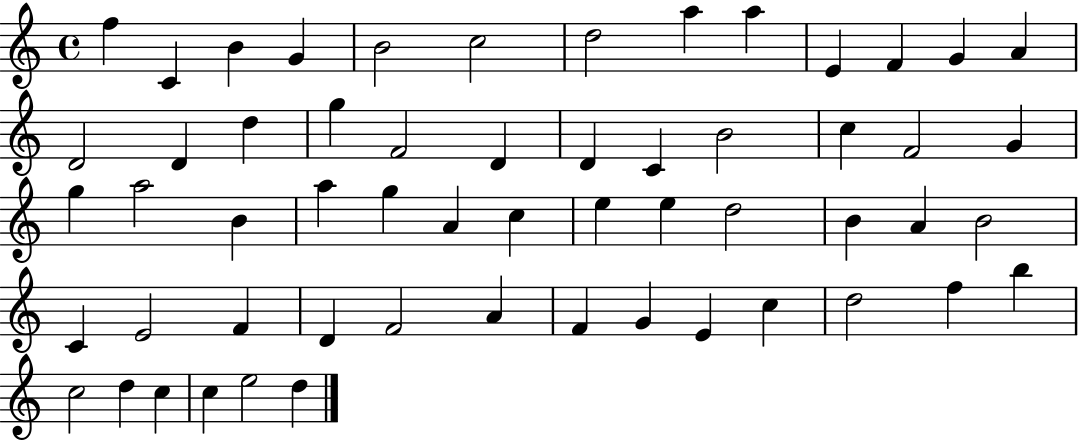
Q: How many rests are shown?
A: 0